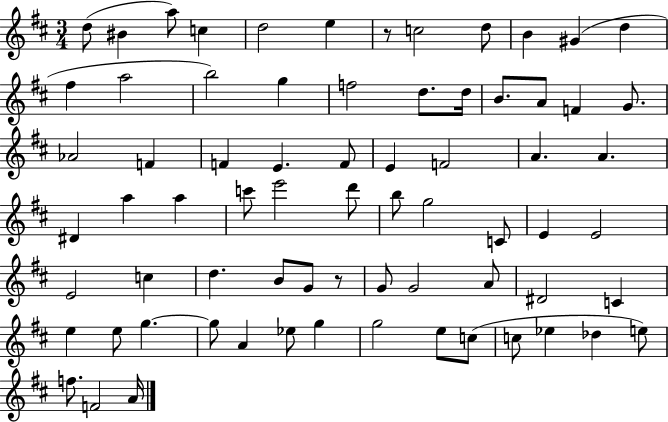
X:1
T:
M:3/4
L:1/8
K:D
(d ^B2 a) =c2 | d4 e2 | z =c4 d | B2 (^G2 d2 |
f2 a4 | b4) g2 | =f4 d3/2 d/2 | B3/2 A =F2 G3/2 |
_A4 =F2 | =F2 E3 =F | E2 =F4 | A3 A3 |
^D2 a2 a2 | =c' e'4 d' | b g4 =C | E2 E4 |
E4 =c2 | d3 B G z | G G4 A | ^D4 =C2 |
e2 e g3- | g A2 _e g2 | g4 e (=c | =c _e2 _d2 =e) |
=f3/2 =F4 A/2 |]